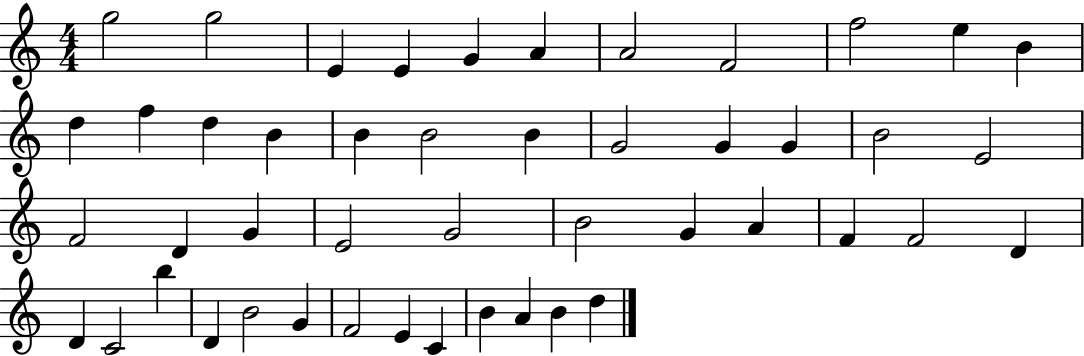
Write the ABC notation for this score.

X:1
T:
M:4/4
L:1/8
K:C
g4 g4 | E2 E2 G2 A2 | A4 F4 | f4 e2 B2 |
d2 f2 d2 B2 | B2 B4 B2 | G4 G2 G2 | B4 E4 |
F4 D2 G2 | E4 G4 | B4 G2 A2 | F2 F4 D2 |
D2 C4 b2 | D2 B4 G2 | F4 E2 C2 | B2 A2 B2 d2 |]